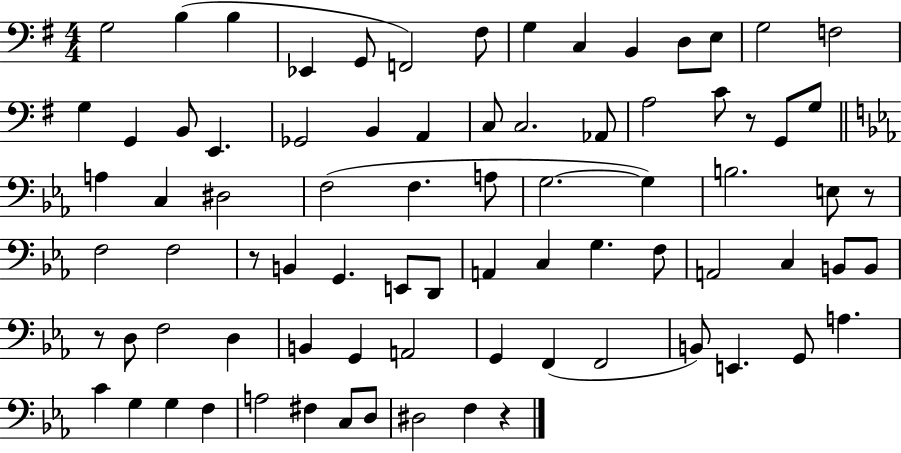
G3/h B3/q B3/q Eb2/q G2/e F2/h F#3/e G3/q C3/q B2/q D3/e E3/e G3/h F3/h G3/q G2/q B2/e E2/q. Gb2/h B2/q A2/q C3/e C3/h. Ab2/e A3/h C4/e R/e G2/e G3/e A3/q C3/q D#3/h F3/h F3/q. A3/e G3/h. G3/q B3/h. E3/e R/e F3/h F3/h R/e B2/q G2/q. E2/e D2/e A2/q C3/q G3/q. F3/e A2/h C3/q B2/e B2/e R/e D3/e F3/h D3/q B2/q G2/q A2/h G2/q F2/q F2/h B2/e E2/q. G2/e A3/q. C4/q G3/q G3/q F3/q A3/h F#3/q C3/e D3/e D#3/h F3/q R/q